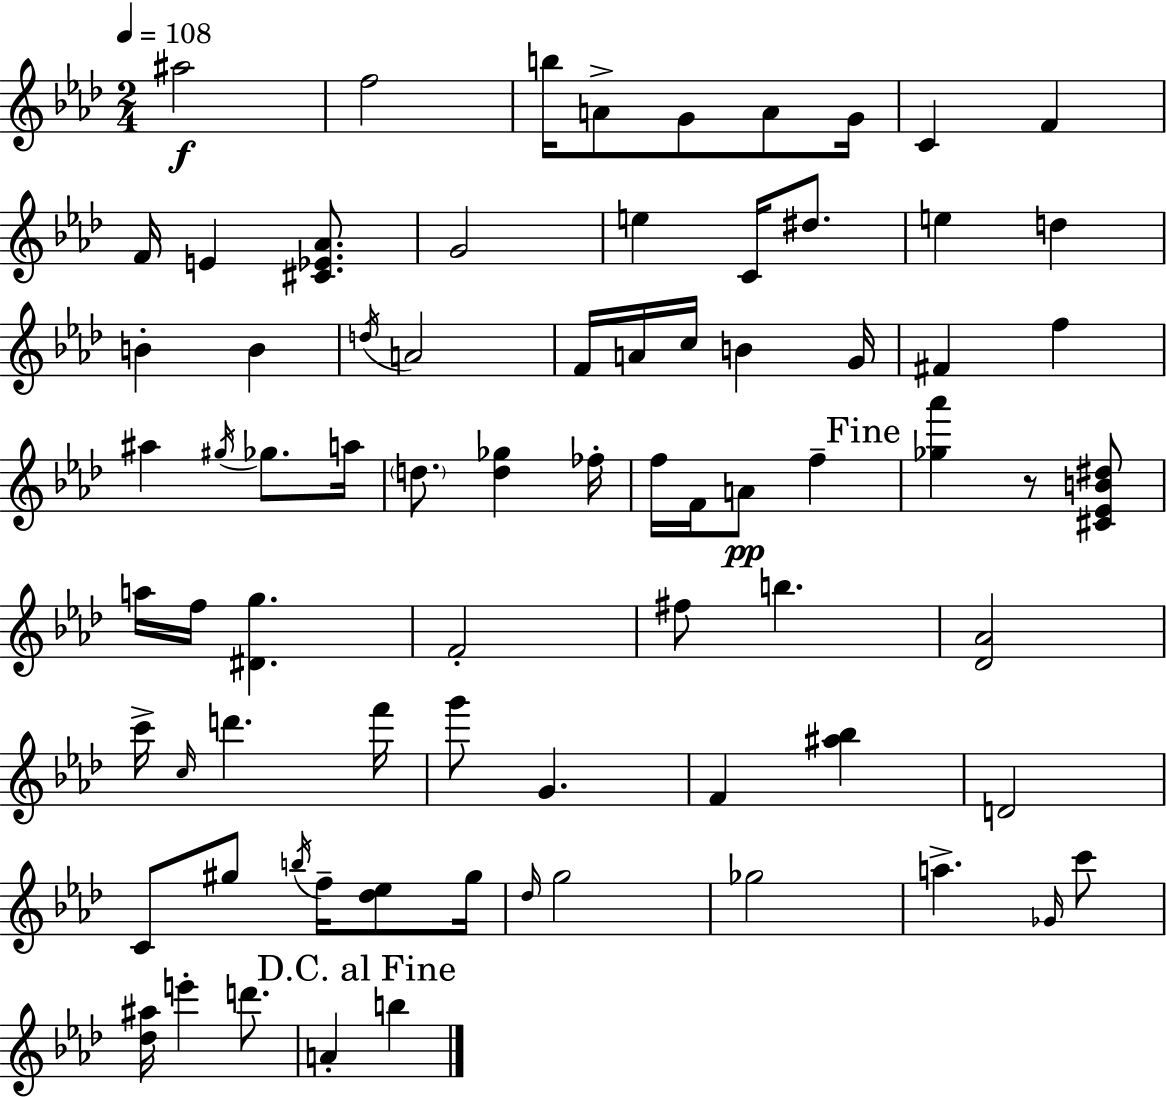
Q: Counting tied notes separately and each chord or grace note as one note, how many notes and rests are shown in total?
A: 76